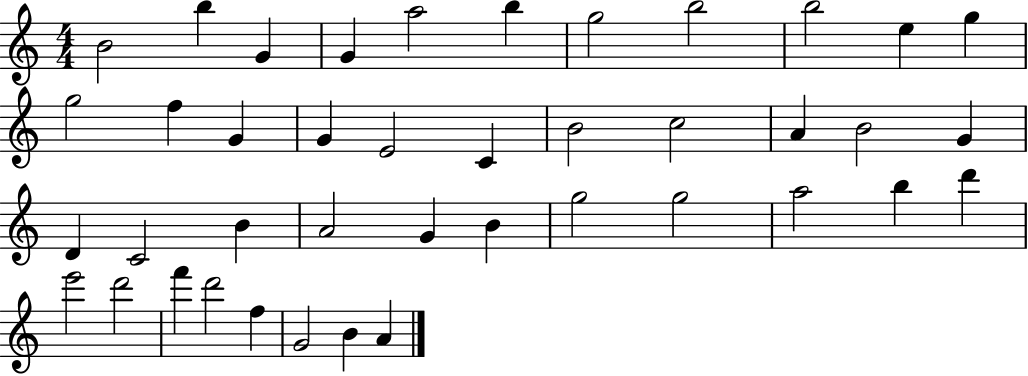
X:1
T:
M:4/4
L:1/8
K:C
B4 b2 G2 | G2 a4 b2 | g4 b4 | b4 e2 g2 |
g4 f2 G2 | G2 E4 C2 | B4 c4 | A2 B4 G2 |
D2 C4 B2 | A4 G2 B2 | g4 g4 | a4 b2 d'2 |
e'4 d'4 | f'2 d'4 f2 | G4 B2 A2 |]